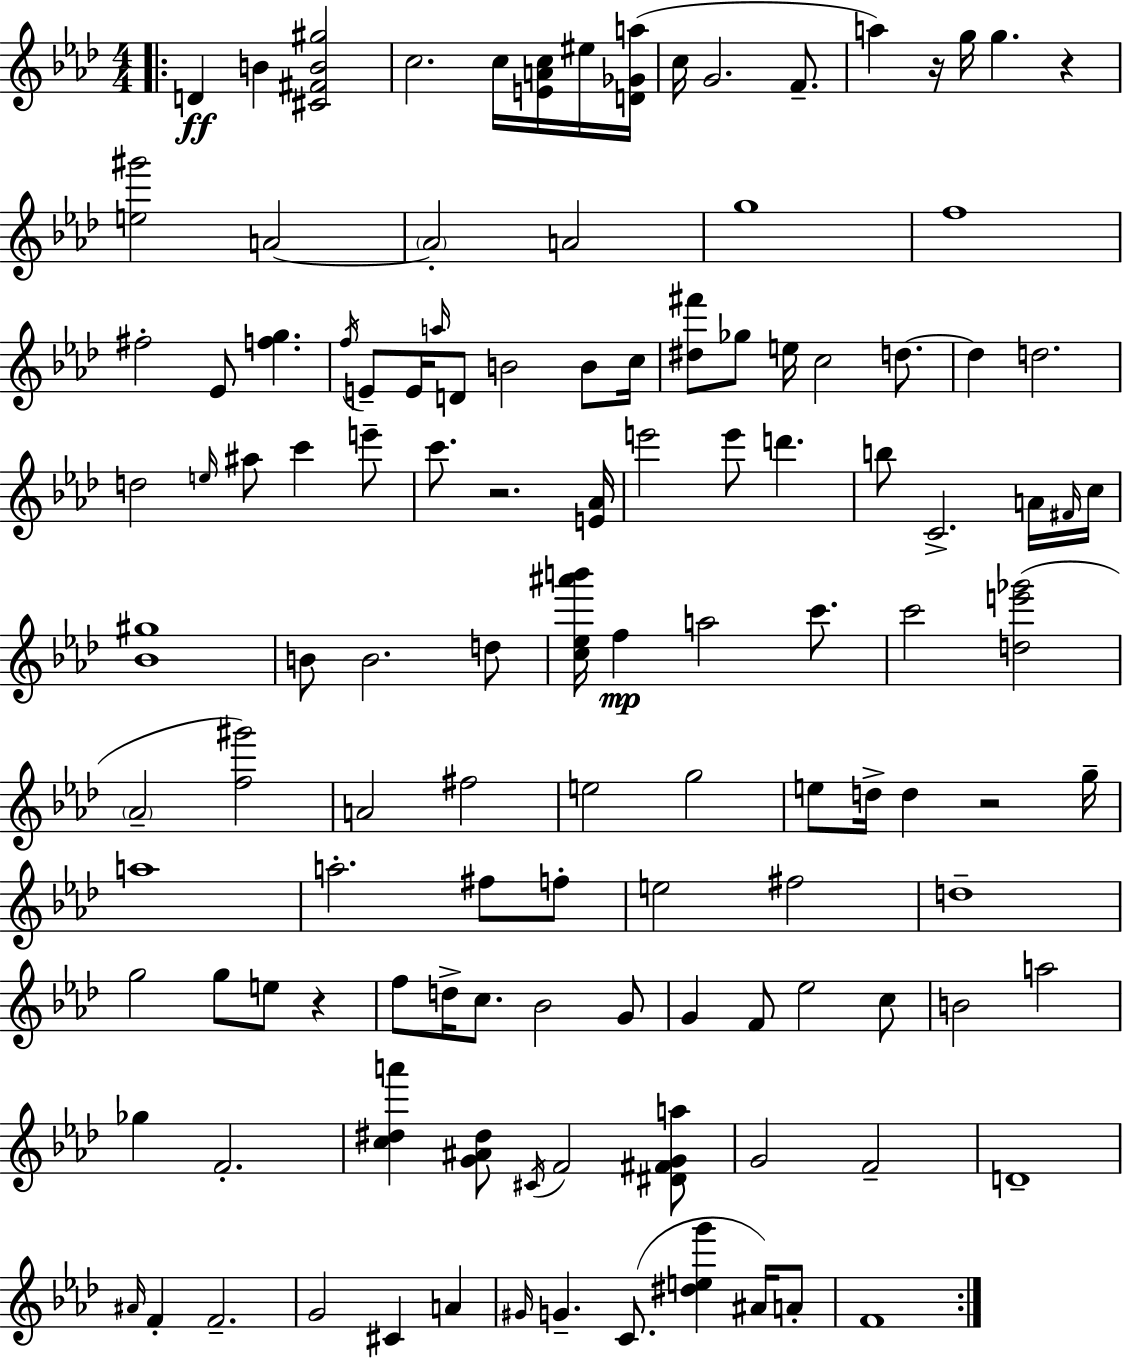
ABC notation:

X:1
T:
M:4/4
L:1/8
K:Fm
|: !ff!=D2 =B2 [^C^F=B^g]4 | c6 c/2 [=E=Ac]/2 ^e/2 ([=D_G=a]/2 | c/2 G6 !tenuto!F3/2 | =a2) z/2 g/2 g3 z2 |
[=e^g']4 =A4- | .=A4 =A4 | g8 | f8 |
.^f4 E [=fg]3 | {/f/2} !tenuto!=E =E/2 {=a/2} =D =B4 =B c/2 | [^d^f'] _g =e/2 c4 =d3/2- | =d2 =d6 |
=d4 {=e/2} ^a c'2 !tenuto!=e' | c'3/2 z6 [=EA]/2 | =e'4 =e' =d'3 | =b !accent!C6 =A/2 {^F/2} c/2 |
[B^g]8 | =B =B6 =d | [ce^a'=b']/2 !mp!f2 =a4 c'3/2 | c'4 ([=d=e'_g']4 |
!tenuto!A4 [f^g']4) | =A4 ^f4 | =e4 g4 | =e !accent!=d/2 =d2 z4 !tenuto!g/2 |
=a8 | .=a6 ^f .=f | =e4 ^f4 | !tenuto!=d8 |
g4 g =e z2 | f !accent!=d/2 c3/2 B4 G | G2 F e4 c | =B4 =a4 |
_g2 .F6 | [c^d=a']2 [G^A^d] {/^C/2} F4 [^D^FG=a] | G4 !tenuto!F4 | !tenuto!=D8 |
{^A/2} .F2 !tenuto!F6 | G4 ^C2 =A2 | {^G/2} !tenuto!=G3 (C3/2 [^d=e=g']2 ^A/2) .=A | F8 :|